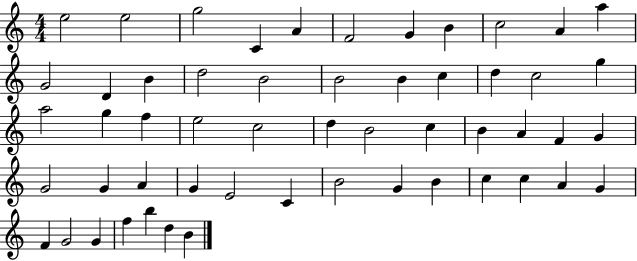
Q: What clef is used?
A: treble